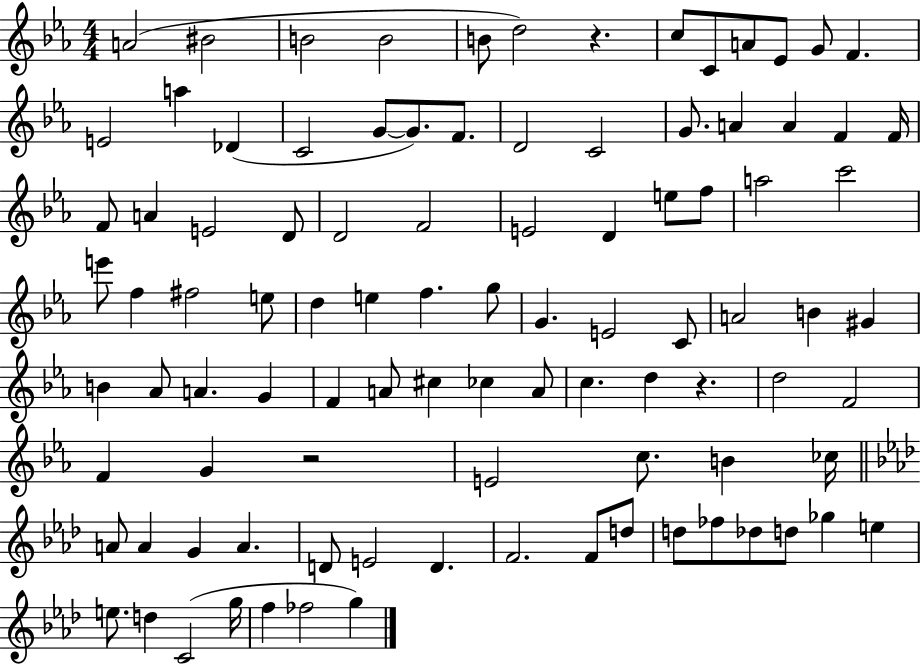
A4/h B#4/h B4/h B4/h B4/e D5/h R/q. C5/e C4/e A4/e Eb4/e G4/e F4/q. E4/h A5/q Db4/q C4/h G4/e G4/e. F4/e. D4/h C4/h G4/e. A4/q A4/q F4/q F4/s F4/e A4/q E4/h D4/e D4/h F4/h E4/h D4/q E5/e F5/e A5/h C6/h E6/e F5/q F#5/h E5/e D5/q E5/q F5/q. G5/e G4/q. E4/h C4/e A4/h B4/q G#4/q B4/q Ab4/e A4/q. G4/q F4/q A4/e C#5/q Cb5/q A4/e C5/q. D5/q R/q. D5/h F4/h F4/q G4/q R/h E4/h C5/e. B4/q Cb5/s A4/e A4/q G4/q A4/q. D4/e E4/h D4/q. F4/h. F4/e D5/e D5/e Fb5/e Db5/e D5/e Gb5/q E5/q E5/e. D5/q C4/h G5/s F5/q Fb5/h G5/q